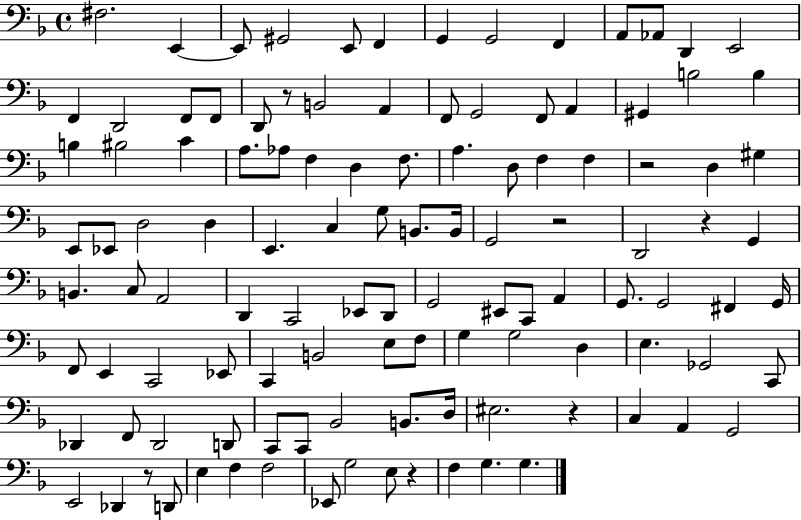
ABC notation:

X:1
T:
M:C
L:1/8
K:F clef=bass
^F,6 E,,2- | E,, ^G,,4 E,, F,,2 | G,,2 G,,4 F,,2 | A,, _A,, D,,2 E,,4 |
F,,2 D,,4 F,, F,, | D,, z =B,,4 A,,2 | F,, G,,4 F,, A,,2 | ^G,,2 =B,4 =B,2 |
=B,2 ^B,4 C2 | A,3/2 _A, F,2 D,2 F,3/2 | A,3 D, F,2 F,2 | z4 D,2 ^G,2 |
E,, _E,, D,4 D,2 | E,,3 C,2 G, =B,,3/2 =B,,/2 | G,,4 z4 | D,,4 z2 G,,2 |
=B,,3 C, A,,4 | D,,2 C,,4 _E,, D,, | G,,4 ^E,, C,, A,,2 | G,,3/2 G,,4 ^F,,2 G,,/2 |
F,, E,,2 C,,4 _E,, | C,,2 =B,,4 E, F, | G,2 G,4 D,2 | E,3 _G,,4 C,, |
_D,,2 F,, _D,,4 =D,, | C,, C,, B,,4 =B,,3/2 D,/2 | ^E,6 z2 | C,2 A,,2 G,,4 |
E,,4 _D,,2 z =D,, | E,2 F,2 F,4 | _E,, G,4 =E, z2 | F,2 G,3 G,3 |]